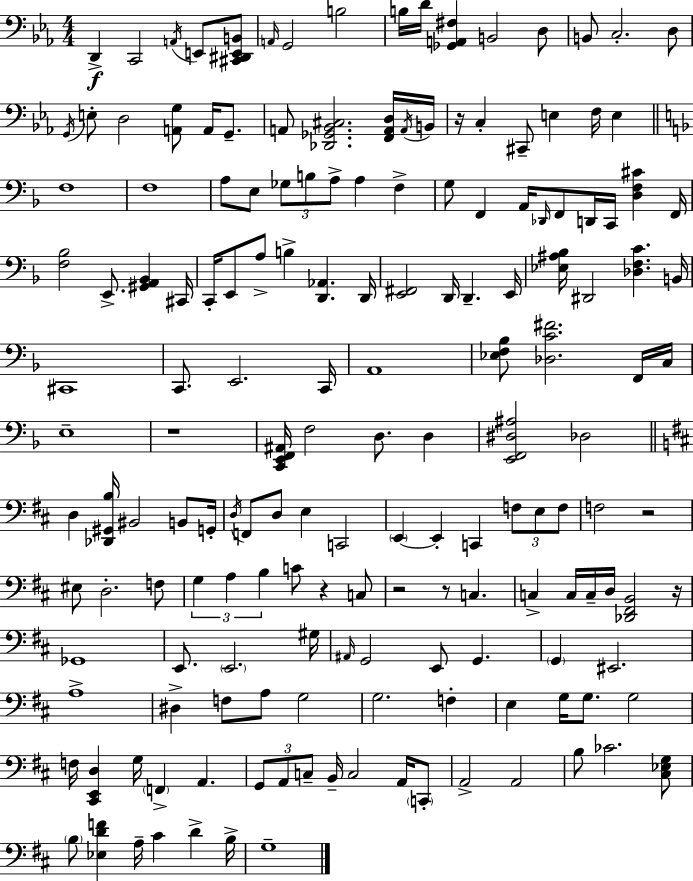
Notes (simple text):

D2/q C2/h {A2/s} E2/e [C#2,D#2,E2,B2]/e {A2/s} G2/h B3/h B3/s D4/s [Gb2,A2,F#3]/q B2/h D3/e B2/e C3/h. D3/e {G2/s} E3/e D3/h [A2,G3]/e A2/s G2/e. A2/e [Db2,Gb2,Bb2,C#3]/h. [F2,A2,D3]/s {A2/s} B2/s R/s C3/q C#2/e E3/q F3/s E3/q F3/w F3/w A3/e E3/e 3(Gb3/e B3/e A3/e) A3/q F3/q G3/e F2/q A2/s {Db2/s} F2/e D2/s C2/s [D3,F3,C#4]/q F2/s [F3,Bb3]/h E2/e. [G#2,A2,Bb2]/q C#2/s C2/s E2/e A3/e B3/q [D2,Ab2]/q. D2/s [E2,F#2]/h D2/s D2/q. E2/s [Eb3,A#3,Bb3]/s D#2/h [Db3,F3,C4]/q. B2/s C#2/w C2/e. E2/h. C2/s A2/w [Eb3,F3,Bb3]/e [Db3,C4,F#4]/h. F2/s C3/s E3/w R/w [C2,E2,F2,A#2]/s F3/h D3/e. D3/q [E2,F2,D#3,A#3]/h Db3/h D3/q [Db2,G#2,B3]/s B#2/h B2/e G2/s {D3/s} F2/e D3/e E3/q C2/h E2/q E2/q C2/q 3(F3/e E3/e F3/e) F3/h R/h E#3/e D3/h. F3/e 3(G3/q A3/q B3/q) C4/e R/q C3/e R/h R/e C3/q. C3/q C3/s C3/s D3/s [Db2,F#2,B2]/h R/s Gb2/w E2/e. E2/h. G#3/s {A#2/s} G2/h E2/e G2/q. G2/q E#2/h. A3/w D#3/q F3/e A3/e G3/h G3/h. F3/q E3/q G3/s G3/e. G3/h F3/s [C#2,E2,D3]/q G3/s F2/q A2/q. 3(G2/e A2/e C3/e) B2/s C3/h A2/s C2/e A2/h A2/h B3/e Cb4/h. [C#3,Eb3,G3]/e B3/e [Eb3,D4,F4]/q A3/s C#4/q D4/q B3/s G3/w